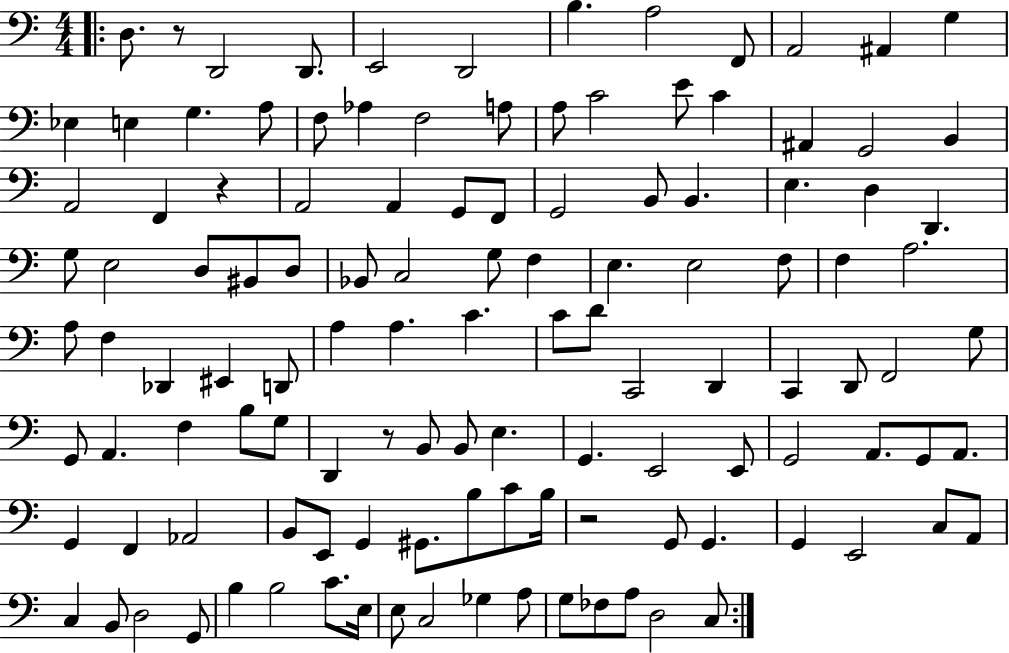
D3/e. R/e D2/h D2/e. E2/h D2/h B3/q. A3/h F2/e A2/h A#2/q G3/q Eb3/q E3/q G3/q. A3/e F3/e Ab3/q F3/h A3/e A3/e C4/h E4/e C4/q A#2/q G2/h B2/q A2/h F2/q R/q A2/h A2/q G2/e F2/e G2/h B2/e B2/q. E3/q. D3/q D2/q. G3/e E3/h D3/e B#2/e D3/e Bb2/e C3/h G3/e F3/q E3/q. E3/h F3/e F3/q A3/h. A3/e F3/q Db2/q E#2/q D2/e A3/q A3/q. C4/q. C4/e D4/e C2/h D2/q C2/q D2/e F2/h G3/e G2/e A2/q. F3/q B3/e G3/e D2/q R/e B2/e B2/e E3/q. G2/q. E2/h E2/e G2/h A2/e. G2/e A2/e. G2/q F2/q Ab2/h B2/e E2/e G2/q G#2/e. B3/e C4/e B3/s R/h G2/e G2/q. G2/q E2/h C3/e A2/e C3/q B2/e D3/h G2/e B3/q B3/h C4/e. E3/s E3/e C3/h Gb3/q A3/e G3/e Fb3/e A3/e D3/h C3/e